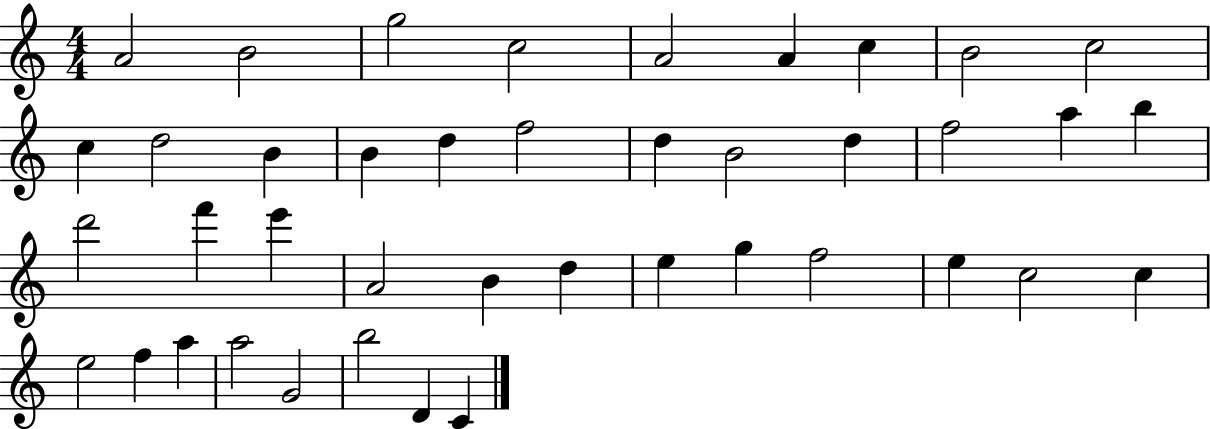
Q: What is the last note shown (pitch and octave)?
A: C4